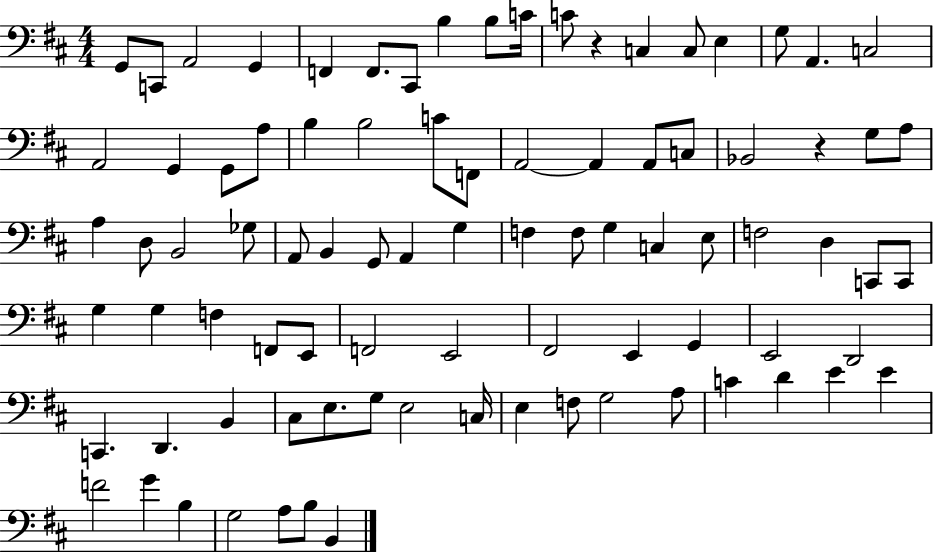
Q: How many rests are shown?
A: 2